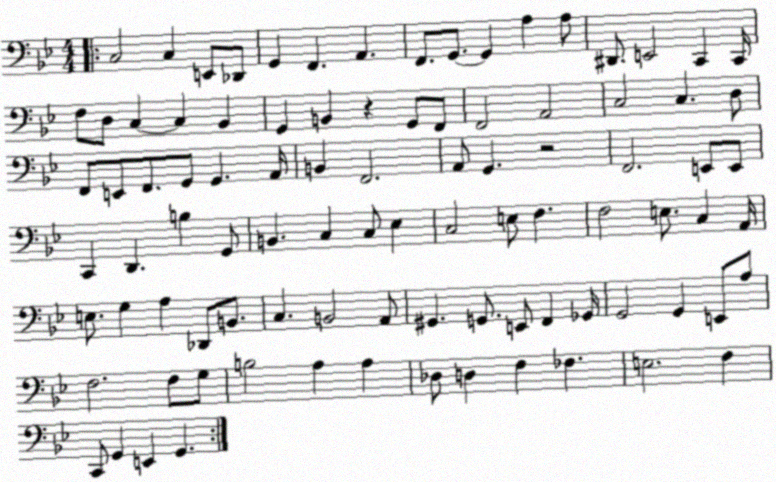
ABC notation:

X:1
T:
M:4/4
L:1/8
K:Bb clef=bass
|: C,4 C,2 =E,, _D,, | G,,2 F,,3 A,,3 | F,,3/2 G,,3/2- G,,2 A,2 A, | ^D,,3/2 =E,,4 C,,2 C,,/2 |
F, D, C,2- C,2 B,,2 | G,,2 =B,,2 z2 G,, F,, | F,,4 A,,4 | C,4 C,3 D, |
F,, =E,, F,,3/2 G,, G,,3 A,,/2 | =B,,2 F,,6 | A,, G,,3 z4 | F,,6 =E,, =E,, |
C,,2 D,,3 =B,2 G,, | =B,,3 C,2 C, E,2 | C,4 =E, F,3 | F,4 =E,3/2 C,2 A,,/2 |
=E,3/2 G,2 A,2 _D,, =B,,3/2 | C,3 =B,,4 A,, | ^G,,3 =G,,3/2 =E,, F,,2 _G,,/2 | G,,4 G,,2 =E,, A, |
F,6 F, G, | =B,4 A,2 A,2 | _D, =D,2 F,2 _F,3 | =E,6 F,2 |
C,, G,,2 =E,,2 G,,3 :|